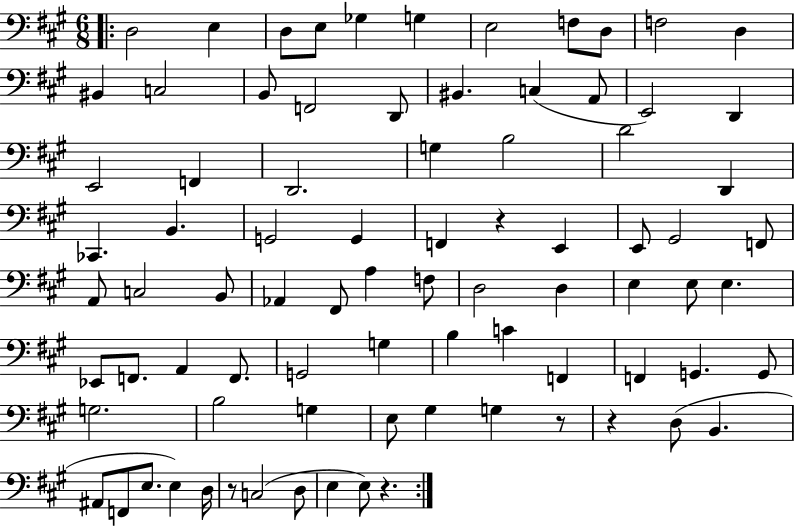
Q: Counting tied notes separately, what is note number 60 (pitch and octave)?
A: G2